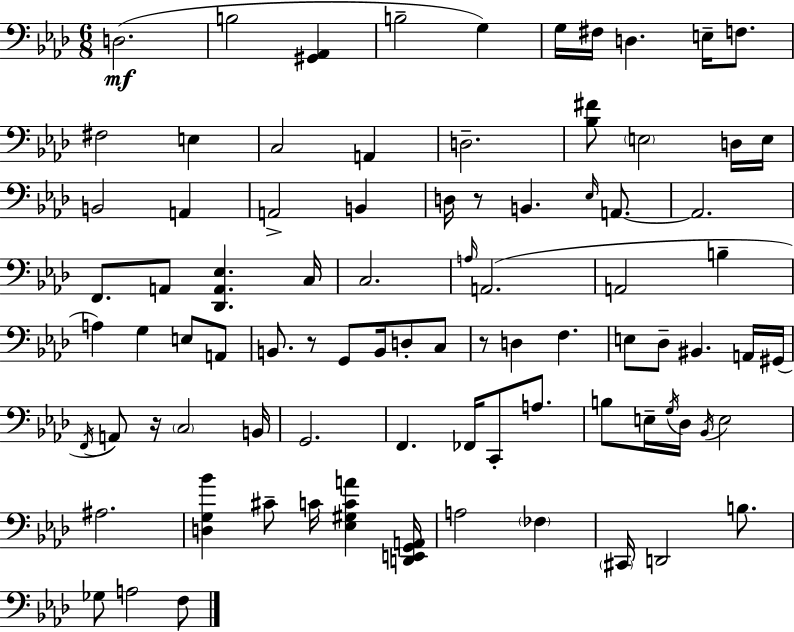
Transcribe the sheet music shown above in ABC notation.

X:1
T:
M:6/8
L:1/8
K:Fm clef=bass
(!mf!=D,6 | =B,4 [^G,,A,,]2 | !tenuto!=B,4 G,2) | G,/2 ^F,/2 =D,3 !tenuto!=E,/2 =F,3/2 |
^F,4 =E,2 | C,4 =A,,2 | !tenuto!=D,6 | [B,^F] =E,4 =D,/2 =E,/2 |
=B,,4 =A,,2 | !accent!=A,,4 =B,,2 | =D,/2 z =B,,3 {E,/2} =A,,3/2- | =A,,6 |
F,,3/2 =A,, [D,,=A,,E,]3 C,/2 | C,6 | {=A,/2} (=A,,6 | =A,,4 !tenuto!=B,2 |
=A,2) G,2 =E, =A,, | =B,,3/2 z G,, =B,,/2 .=D, C, | z =D,2 F,3 | =E, !tenuto!D, ^B,,3 =A,,/2 (^G,,/2 |
{/F,,/2} =A,,) z/2 C,4 =B,,/2 | G,,6 | F,,3 _F,,/2 .C,, =A,3/2 | =B, !tenuto!=E,/2 {/G,/2} D,/2 {/_B,,/2} =E,4 |
^A,6 | [=D,G,B]2 !tenuto!^C =C/2 [E,^G,=C=A]2 [=D,,=E,,=G,,=A,,]/2 | =A,4 _F,2 | ^C,,/2 =D,,4 =B,3/2 |
_G, =A,4 F, |]